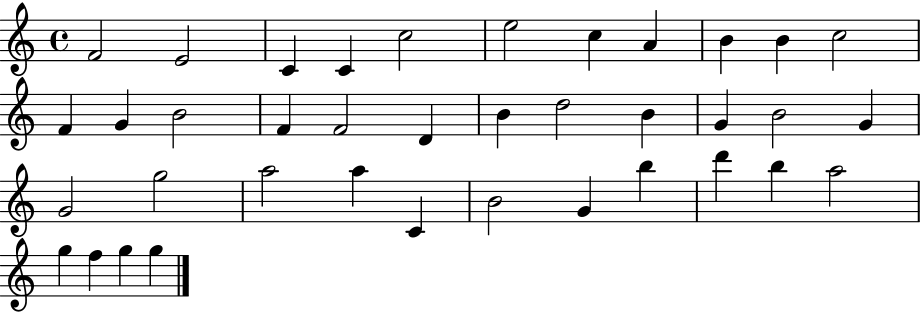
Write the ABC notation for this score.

X:1
T:
M:C
L:1/8
K:C
F4 E4 | C2 C2 c4 | e4 c2 A2 | B2 B2 c4 |
F2 G2 B4 | F2 F4 D2 | B2 d4 B2 | G2 B4 G2 |
G4 g4 | a4 a2 C2 | B4 G2 b2 | d'2 b2 a4 |
g2 f2 g2 g2 |]